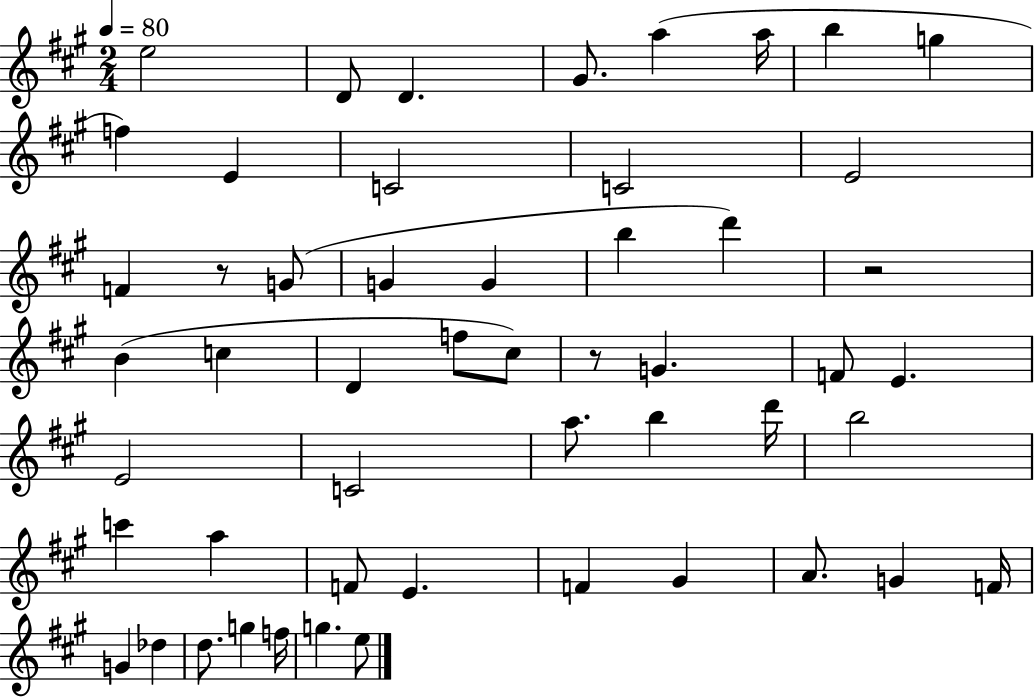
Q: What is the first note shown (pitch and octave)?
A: E5